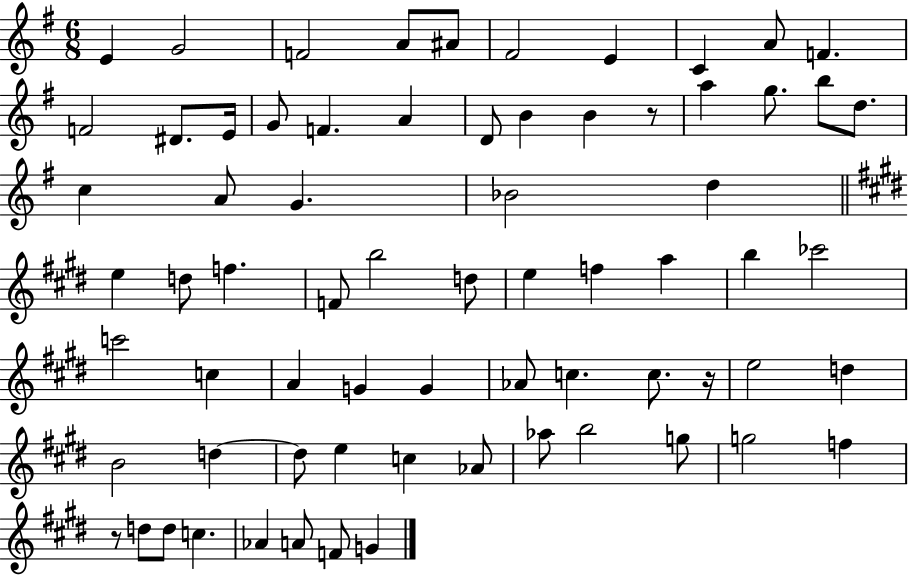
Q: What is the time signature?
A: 6/8